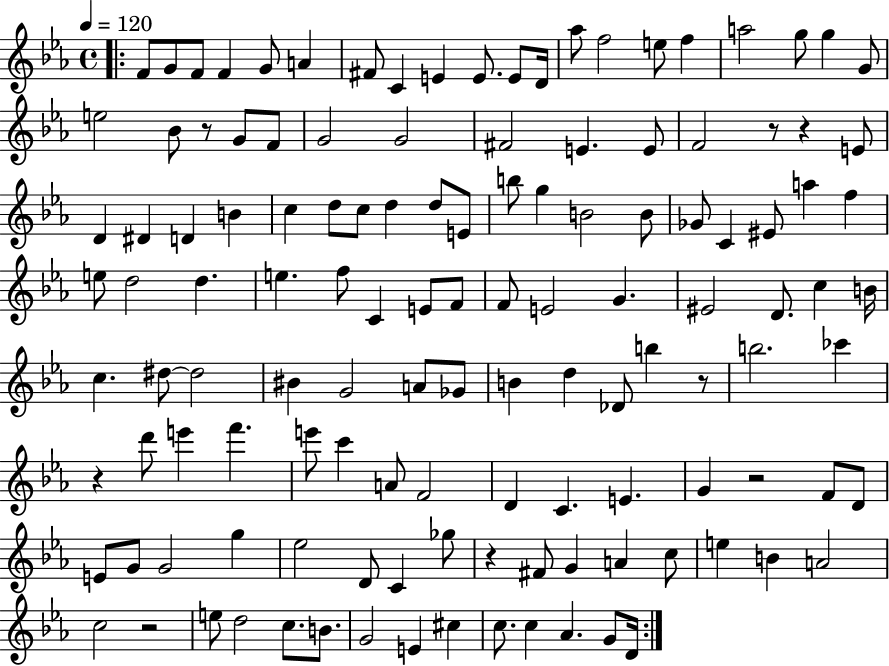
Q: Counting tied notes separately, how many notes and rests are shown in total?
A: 127